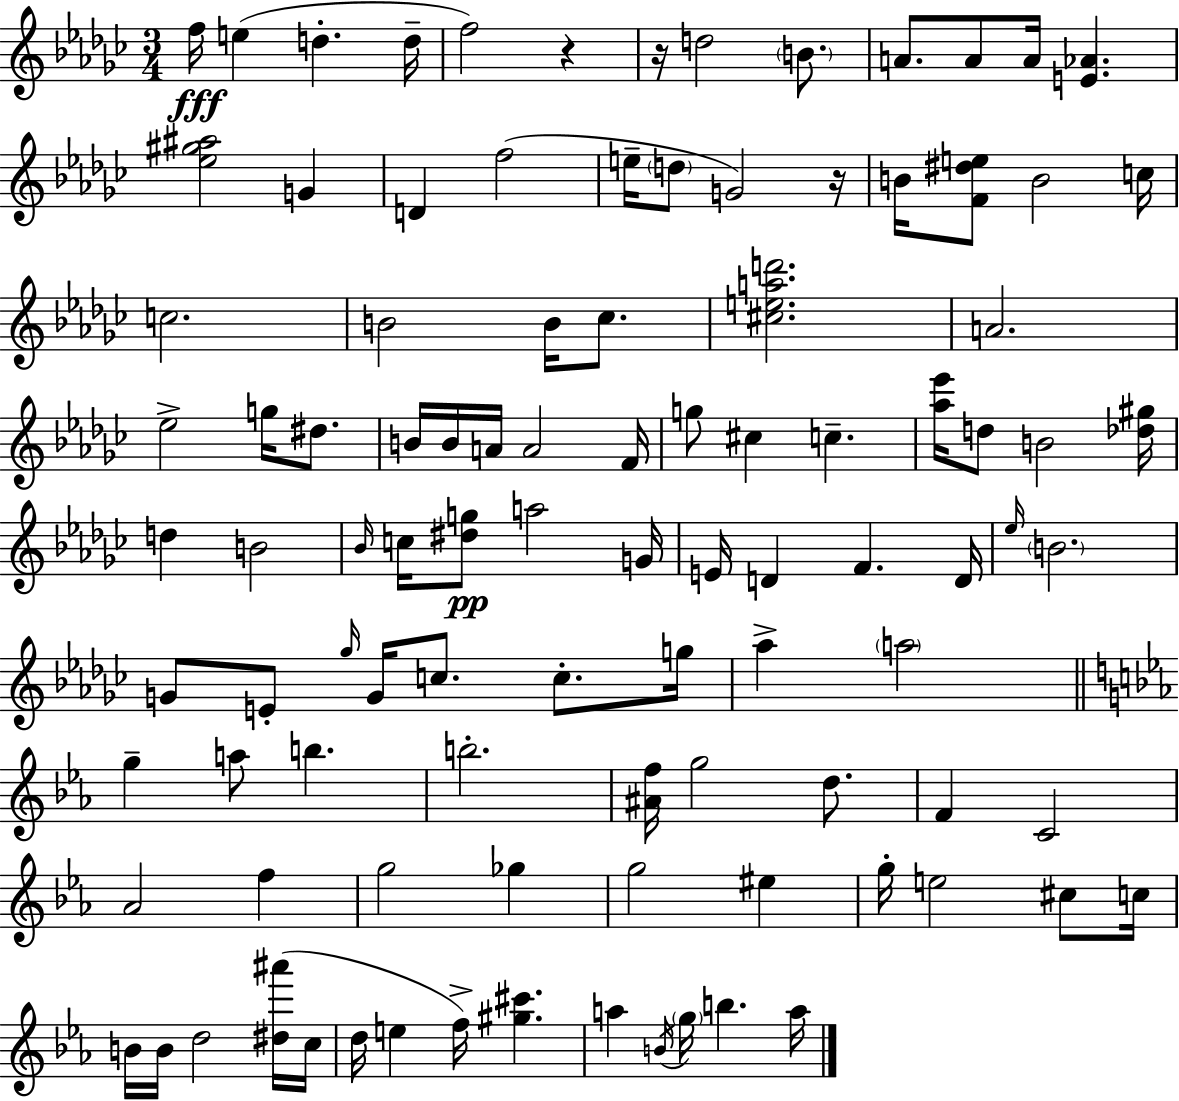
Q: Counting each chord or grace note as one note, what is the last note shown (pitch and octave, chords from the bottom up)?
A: A5